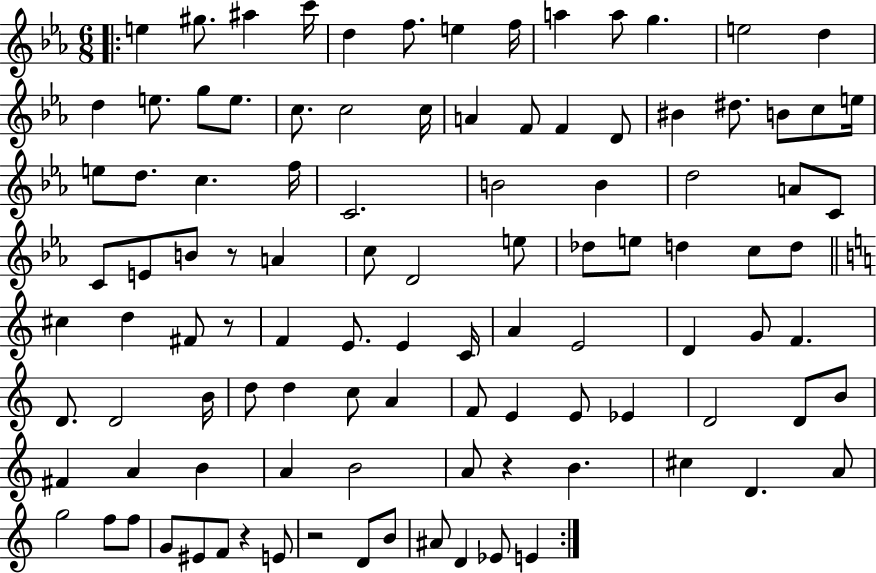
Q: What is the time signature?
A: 6/8